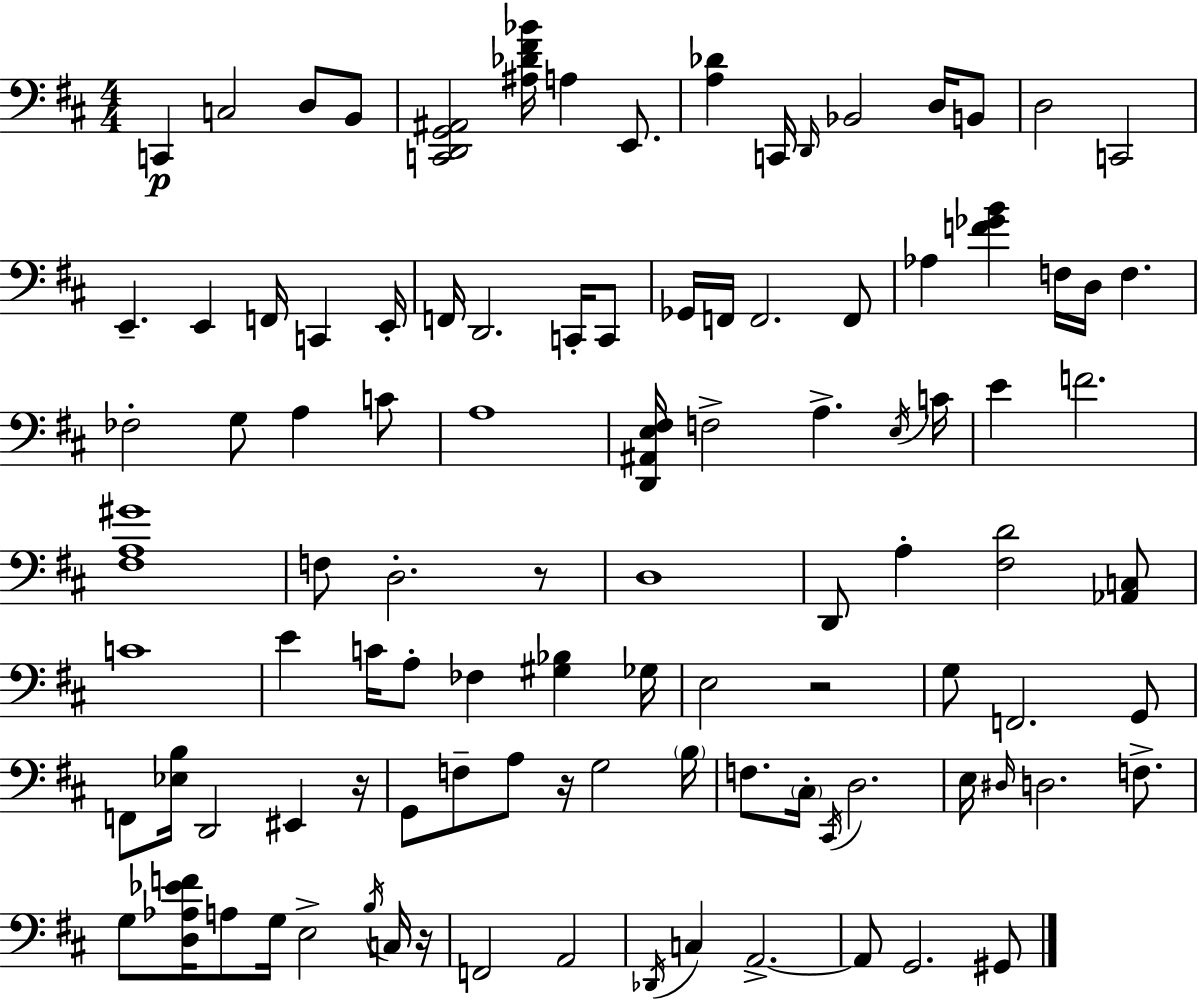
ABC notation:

X:1
T:
M:4/4
L:1/8
K:D clef=bass
!p!=C,,2 =C,4 D, B,, | [=C,,D,,G,,^A,,]4 [^A,_DF_B]/2 =A,2 E,,3/2 | [A,_D]2 =C,,/2 {=D,,/2} _B,,4 =D,/2 =B,, | D,4 =C,,4 |
!tenuto!E,,3 E,,2 =F,,/2 =C,,2 .E,,/2 | =F,,/2 D,,6 .=C,,/2 =C,, | _G,,/2 =F,,/2 =F,,6 =F,, | _A,2 [=F_GB]2 =F,/2 D,/2 =F,3 |
._F,4 G, A,2 =C | A,8 | [D,,^A,,E,F,]/2 !accent!=F,4 !accent!=A,3 {/E,/2} =C/2 | E2 =F6 |
[F,A,^G]8 | =F, .D,6 z | D,8 | D,, .A,2 [F,D]4 [_A,,=C,] |
=C8 | E2 =C/2 .A, _F,2 [^G,_B,]2 _G,/2 | E,4 z4 | G, =F,,6 G,, |
=F,, [_E,B,]/2 D,,4 ^E,,2 z/2 | G,, !tenuto!=F, A, z/2 G,4 B,/2 | =F,3/2 .C,/2 {/C,,/2} D,6 | E,/2 {^D,/2} =D,6 !accent!=F,3/2 |
G, [D,_A,_E=F]/2 =A, G,/2 !accent!=E,4 {/B,/2} =C,/2 z/2 | =F,,4 A,,4 | {/_D,,/2} =C,2 !accent!A,,6- | A,, G,,6 ^G,, |]